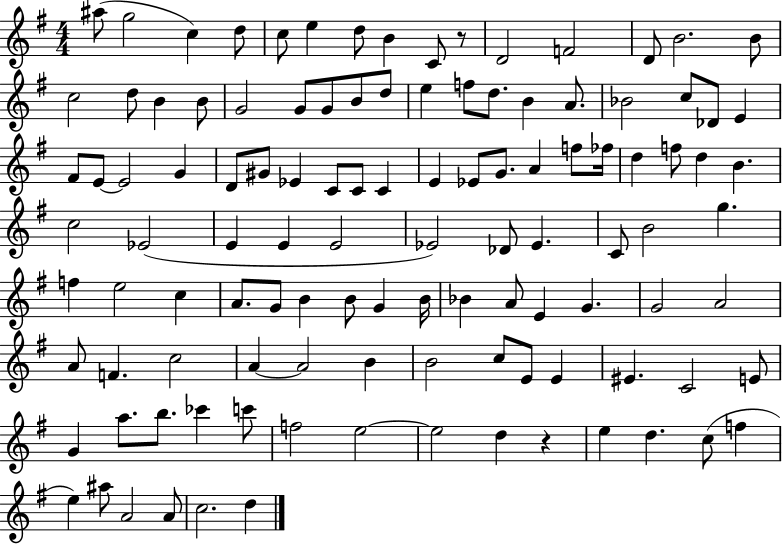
{
  \clef treble
  \numericTimeSignature
  \time 4/4
  \key g \major
  ais''8( g''2 c''4) d''8 | c''8 e''4 d''8 b'4 c'8 r8 | d'2 f'2 | d'8 b'2. b'8 | \break c''2 d''8 b'4 b'8 | g'2 g'8 g'8 b'8 d''8 | e''4 f''8 d''8. b'4 a'8. | bes'2 c''8 des'8 e'4 | \break fis'8 e'8~ e'2 g'4 | d'8 gis'8 ees'4 c'8 c'8 c'4 | e'4 ees'8 g'8. a'4 f''8 fes''16 | d''4 f''8 d''4 b'4. | \break c''2 ees'2( | e'4 e'4 e'2 | ees'2) des'8 ees'4. | c'8 b'2 g''4. | \break f''4 e''2 c''4 | a'8. g'8 b'4 b'8 g'4 b'16 | bes'4 a'8 e'4 g'4. | g'2 a'2 | \break a'8 f'4. c''2 | a'4~ a'2 b'4 | b'2 c''8 e'8 e'4 | eis'4. c'2 e'8 | \break g'4 a''8. b''8. ces'''4 c'''8 | f''2 e''2~ | e''2 d''4 r4 | e''4 d''4. c''8( f''4 | \break e''4) ais''8 a'2 a'8 | c''2. d''4 | \bar "|."
}